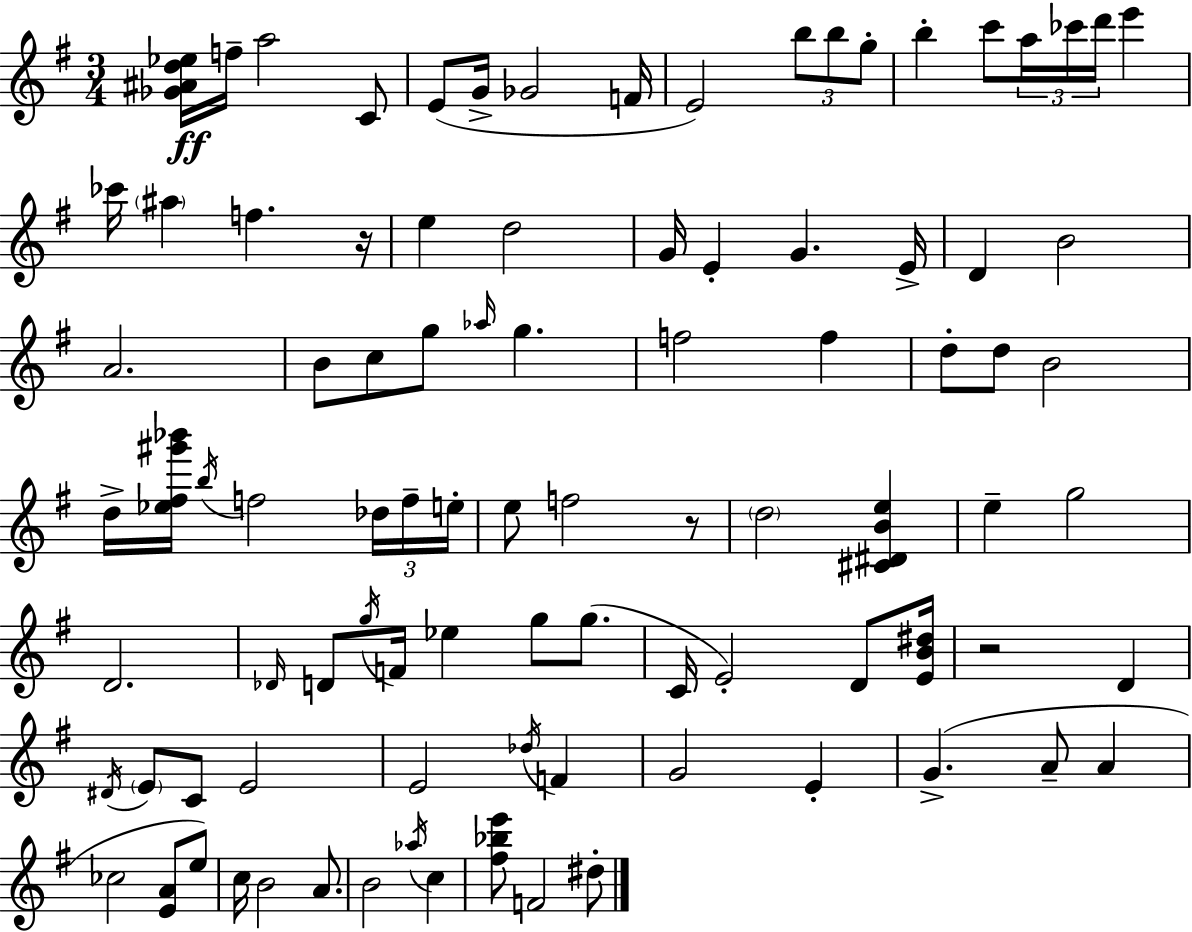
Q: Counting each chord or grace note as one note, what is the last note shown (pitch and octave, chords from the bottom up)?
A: D#5